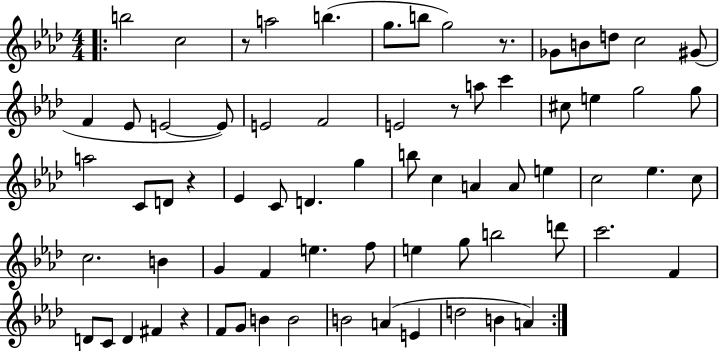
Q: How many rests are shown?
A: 5